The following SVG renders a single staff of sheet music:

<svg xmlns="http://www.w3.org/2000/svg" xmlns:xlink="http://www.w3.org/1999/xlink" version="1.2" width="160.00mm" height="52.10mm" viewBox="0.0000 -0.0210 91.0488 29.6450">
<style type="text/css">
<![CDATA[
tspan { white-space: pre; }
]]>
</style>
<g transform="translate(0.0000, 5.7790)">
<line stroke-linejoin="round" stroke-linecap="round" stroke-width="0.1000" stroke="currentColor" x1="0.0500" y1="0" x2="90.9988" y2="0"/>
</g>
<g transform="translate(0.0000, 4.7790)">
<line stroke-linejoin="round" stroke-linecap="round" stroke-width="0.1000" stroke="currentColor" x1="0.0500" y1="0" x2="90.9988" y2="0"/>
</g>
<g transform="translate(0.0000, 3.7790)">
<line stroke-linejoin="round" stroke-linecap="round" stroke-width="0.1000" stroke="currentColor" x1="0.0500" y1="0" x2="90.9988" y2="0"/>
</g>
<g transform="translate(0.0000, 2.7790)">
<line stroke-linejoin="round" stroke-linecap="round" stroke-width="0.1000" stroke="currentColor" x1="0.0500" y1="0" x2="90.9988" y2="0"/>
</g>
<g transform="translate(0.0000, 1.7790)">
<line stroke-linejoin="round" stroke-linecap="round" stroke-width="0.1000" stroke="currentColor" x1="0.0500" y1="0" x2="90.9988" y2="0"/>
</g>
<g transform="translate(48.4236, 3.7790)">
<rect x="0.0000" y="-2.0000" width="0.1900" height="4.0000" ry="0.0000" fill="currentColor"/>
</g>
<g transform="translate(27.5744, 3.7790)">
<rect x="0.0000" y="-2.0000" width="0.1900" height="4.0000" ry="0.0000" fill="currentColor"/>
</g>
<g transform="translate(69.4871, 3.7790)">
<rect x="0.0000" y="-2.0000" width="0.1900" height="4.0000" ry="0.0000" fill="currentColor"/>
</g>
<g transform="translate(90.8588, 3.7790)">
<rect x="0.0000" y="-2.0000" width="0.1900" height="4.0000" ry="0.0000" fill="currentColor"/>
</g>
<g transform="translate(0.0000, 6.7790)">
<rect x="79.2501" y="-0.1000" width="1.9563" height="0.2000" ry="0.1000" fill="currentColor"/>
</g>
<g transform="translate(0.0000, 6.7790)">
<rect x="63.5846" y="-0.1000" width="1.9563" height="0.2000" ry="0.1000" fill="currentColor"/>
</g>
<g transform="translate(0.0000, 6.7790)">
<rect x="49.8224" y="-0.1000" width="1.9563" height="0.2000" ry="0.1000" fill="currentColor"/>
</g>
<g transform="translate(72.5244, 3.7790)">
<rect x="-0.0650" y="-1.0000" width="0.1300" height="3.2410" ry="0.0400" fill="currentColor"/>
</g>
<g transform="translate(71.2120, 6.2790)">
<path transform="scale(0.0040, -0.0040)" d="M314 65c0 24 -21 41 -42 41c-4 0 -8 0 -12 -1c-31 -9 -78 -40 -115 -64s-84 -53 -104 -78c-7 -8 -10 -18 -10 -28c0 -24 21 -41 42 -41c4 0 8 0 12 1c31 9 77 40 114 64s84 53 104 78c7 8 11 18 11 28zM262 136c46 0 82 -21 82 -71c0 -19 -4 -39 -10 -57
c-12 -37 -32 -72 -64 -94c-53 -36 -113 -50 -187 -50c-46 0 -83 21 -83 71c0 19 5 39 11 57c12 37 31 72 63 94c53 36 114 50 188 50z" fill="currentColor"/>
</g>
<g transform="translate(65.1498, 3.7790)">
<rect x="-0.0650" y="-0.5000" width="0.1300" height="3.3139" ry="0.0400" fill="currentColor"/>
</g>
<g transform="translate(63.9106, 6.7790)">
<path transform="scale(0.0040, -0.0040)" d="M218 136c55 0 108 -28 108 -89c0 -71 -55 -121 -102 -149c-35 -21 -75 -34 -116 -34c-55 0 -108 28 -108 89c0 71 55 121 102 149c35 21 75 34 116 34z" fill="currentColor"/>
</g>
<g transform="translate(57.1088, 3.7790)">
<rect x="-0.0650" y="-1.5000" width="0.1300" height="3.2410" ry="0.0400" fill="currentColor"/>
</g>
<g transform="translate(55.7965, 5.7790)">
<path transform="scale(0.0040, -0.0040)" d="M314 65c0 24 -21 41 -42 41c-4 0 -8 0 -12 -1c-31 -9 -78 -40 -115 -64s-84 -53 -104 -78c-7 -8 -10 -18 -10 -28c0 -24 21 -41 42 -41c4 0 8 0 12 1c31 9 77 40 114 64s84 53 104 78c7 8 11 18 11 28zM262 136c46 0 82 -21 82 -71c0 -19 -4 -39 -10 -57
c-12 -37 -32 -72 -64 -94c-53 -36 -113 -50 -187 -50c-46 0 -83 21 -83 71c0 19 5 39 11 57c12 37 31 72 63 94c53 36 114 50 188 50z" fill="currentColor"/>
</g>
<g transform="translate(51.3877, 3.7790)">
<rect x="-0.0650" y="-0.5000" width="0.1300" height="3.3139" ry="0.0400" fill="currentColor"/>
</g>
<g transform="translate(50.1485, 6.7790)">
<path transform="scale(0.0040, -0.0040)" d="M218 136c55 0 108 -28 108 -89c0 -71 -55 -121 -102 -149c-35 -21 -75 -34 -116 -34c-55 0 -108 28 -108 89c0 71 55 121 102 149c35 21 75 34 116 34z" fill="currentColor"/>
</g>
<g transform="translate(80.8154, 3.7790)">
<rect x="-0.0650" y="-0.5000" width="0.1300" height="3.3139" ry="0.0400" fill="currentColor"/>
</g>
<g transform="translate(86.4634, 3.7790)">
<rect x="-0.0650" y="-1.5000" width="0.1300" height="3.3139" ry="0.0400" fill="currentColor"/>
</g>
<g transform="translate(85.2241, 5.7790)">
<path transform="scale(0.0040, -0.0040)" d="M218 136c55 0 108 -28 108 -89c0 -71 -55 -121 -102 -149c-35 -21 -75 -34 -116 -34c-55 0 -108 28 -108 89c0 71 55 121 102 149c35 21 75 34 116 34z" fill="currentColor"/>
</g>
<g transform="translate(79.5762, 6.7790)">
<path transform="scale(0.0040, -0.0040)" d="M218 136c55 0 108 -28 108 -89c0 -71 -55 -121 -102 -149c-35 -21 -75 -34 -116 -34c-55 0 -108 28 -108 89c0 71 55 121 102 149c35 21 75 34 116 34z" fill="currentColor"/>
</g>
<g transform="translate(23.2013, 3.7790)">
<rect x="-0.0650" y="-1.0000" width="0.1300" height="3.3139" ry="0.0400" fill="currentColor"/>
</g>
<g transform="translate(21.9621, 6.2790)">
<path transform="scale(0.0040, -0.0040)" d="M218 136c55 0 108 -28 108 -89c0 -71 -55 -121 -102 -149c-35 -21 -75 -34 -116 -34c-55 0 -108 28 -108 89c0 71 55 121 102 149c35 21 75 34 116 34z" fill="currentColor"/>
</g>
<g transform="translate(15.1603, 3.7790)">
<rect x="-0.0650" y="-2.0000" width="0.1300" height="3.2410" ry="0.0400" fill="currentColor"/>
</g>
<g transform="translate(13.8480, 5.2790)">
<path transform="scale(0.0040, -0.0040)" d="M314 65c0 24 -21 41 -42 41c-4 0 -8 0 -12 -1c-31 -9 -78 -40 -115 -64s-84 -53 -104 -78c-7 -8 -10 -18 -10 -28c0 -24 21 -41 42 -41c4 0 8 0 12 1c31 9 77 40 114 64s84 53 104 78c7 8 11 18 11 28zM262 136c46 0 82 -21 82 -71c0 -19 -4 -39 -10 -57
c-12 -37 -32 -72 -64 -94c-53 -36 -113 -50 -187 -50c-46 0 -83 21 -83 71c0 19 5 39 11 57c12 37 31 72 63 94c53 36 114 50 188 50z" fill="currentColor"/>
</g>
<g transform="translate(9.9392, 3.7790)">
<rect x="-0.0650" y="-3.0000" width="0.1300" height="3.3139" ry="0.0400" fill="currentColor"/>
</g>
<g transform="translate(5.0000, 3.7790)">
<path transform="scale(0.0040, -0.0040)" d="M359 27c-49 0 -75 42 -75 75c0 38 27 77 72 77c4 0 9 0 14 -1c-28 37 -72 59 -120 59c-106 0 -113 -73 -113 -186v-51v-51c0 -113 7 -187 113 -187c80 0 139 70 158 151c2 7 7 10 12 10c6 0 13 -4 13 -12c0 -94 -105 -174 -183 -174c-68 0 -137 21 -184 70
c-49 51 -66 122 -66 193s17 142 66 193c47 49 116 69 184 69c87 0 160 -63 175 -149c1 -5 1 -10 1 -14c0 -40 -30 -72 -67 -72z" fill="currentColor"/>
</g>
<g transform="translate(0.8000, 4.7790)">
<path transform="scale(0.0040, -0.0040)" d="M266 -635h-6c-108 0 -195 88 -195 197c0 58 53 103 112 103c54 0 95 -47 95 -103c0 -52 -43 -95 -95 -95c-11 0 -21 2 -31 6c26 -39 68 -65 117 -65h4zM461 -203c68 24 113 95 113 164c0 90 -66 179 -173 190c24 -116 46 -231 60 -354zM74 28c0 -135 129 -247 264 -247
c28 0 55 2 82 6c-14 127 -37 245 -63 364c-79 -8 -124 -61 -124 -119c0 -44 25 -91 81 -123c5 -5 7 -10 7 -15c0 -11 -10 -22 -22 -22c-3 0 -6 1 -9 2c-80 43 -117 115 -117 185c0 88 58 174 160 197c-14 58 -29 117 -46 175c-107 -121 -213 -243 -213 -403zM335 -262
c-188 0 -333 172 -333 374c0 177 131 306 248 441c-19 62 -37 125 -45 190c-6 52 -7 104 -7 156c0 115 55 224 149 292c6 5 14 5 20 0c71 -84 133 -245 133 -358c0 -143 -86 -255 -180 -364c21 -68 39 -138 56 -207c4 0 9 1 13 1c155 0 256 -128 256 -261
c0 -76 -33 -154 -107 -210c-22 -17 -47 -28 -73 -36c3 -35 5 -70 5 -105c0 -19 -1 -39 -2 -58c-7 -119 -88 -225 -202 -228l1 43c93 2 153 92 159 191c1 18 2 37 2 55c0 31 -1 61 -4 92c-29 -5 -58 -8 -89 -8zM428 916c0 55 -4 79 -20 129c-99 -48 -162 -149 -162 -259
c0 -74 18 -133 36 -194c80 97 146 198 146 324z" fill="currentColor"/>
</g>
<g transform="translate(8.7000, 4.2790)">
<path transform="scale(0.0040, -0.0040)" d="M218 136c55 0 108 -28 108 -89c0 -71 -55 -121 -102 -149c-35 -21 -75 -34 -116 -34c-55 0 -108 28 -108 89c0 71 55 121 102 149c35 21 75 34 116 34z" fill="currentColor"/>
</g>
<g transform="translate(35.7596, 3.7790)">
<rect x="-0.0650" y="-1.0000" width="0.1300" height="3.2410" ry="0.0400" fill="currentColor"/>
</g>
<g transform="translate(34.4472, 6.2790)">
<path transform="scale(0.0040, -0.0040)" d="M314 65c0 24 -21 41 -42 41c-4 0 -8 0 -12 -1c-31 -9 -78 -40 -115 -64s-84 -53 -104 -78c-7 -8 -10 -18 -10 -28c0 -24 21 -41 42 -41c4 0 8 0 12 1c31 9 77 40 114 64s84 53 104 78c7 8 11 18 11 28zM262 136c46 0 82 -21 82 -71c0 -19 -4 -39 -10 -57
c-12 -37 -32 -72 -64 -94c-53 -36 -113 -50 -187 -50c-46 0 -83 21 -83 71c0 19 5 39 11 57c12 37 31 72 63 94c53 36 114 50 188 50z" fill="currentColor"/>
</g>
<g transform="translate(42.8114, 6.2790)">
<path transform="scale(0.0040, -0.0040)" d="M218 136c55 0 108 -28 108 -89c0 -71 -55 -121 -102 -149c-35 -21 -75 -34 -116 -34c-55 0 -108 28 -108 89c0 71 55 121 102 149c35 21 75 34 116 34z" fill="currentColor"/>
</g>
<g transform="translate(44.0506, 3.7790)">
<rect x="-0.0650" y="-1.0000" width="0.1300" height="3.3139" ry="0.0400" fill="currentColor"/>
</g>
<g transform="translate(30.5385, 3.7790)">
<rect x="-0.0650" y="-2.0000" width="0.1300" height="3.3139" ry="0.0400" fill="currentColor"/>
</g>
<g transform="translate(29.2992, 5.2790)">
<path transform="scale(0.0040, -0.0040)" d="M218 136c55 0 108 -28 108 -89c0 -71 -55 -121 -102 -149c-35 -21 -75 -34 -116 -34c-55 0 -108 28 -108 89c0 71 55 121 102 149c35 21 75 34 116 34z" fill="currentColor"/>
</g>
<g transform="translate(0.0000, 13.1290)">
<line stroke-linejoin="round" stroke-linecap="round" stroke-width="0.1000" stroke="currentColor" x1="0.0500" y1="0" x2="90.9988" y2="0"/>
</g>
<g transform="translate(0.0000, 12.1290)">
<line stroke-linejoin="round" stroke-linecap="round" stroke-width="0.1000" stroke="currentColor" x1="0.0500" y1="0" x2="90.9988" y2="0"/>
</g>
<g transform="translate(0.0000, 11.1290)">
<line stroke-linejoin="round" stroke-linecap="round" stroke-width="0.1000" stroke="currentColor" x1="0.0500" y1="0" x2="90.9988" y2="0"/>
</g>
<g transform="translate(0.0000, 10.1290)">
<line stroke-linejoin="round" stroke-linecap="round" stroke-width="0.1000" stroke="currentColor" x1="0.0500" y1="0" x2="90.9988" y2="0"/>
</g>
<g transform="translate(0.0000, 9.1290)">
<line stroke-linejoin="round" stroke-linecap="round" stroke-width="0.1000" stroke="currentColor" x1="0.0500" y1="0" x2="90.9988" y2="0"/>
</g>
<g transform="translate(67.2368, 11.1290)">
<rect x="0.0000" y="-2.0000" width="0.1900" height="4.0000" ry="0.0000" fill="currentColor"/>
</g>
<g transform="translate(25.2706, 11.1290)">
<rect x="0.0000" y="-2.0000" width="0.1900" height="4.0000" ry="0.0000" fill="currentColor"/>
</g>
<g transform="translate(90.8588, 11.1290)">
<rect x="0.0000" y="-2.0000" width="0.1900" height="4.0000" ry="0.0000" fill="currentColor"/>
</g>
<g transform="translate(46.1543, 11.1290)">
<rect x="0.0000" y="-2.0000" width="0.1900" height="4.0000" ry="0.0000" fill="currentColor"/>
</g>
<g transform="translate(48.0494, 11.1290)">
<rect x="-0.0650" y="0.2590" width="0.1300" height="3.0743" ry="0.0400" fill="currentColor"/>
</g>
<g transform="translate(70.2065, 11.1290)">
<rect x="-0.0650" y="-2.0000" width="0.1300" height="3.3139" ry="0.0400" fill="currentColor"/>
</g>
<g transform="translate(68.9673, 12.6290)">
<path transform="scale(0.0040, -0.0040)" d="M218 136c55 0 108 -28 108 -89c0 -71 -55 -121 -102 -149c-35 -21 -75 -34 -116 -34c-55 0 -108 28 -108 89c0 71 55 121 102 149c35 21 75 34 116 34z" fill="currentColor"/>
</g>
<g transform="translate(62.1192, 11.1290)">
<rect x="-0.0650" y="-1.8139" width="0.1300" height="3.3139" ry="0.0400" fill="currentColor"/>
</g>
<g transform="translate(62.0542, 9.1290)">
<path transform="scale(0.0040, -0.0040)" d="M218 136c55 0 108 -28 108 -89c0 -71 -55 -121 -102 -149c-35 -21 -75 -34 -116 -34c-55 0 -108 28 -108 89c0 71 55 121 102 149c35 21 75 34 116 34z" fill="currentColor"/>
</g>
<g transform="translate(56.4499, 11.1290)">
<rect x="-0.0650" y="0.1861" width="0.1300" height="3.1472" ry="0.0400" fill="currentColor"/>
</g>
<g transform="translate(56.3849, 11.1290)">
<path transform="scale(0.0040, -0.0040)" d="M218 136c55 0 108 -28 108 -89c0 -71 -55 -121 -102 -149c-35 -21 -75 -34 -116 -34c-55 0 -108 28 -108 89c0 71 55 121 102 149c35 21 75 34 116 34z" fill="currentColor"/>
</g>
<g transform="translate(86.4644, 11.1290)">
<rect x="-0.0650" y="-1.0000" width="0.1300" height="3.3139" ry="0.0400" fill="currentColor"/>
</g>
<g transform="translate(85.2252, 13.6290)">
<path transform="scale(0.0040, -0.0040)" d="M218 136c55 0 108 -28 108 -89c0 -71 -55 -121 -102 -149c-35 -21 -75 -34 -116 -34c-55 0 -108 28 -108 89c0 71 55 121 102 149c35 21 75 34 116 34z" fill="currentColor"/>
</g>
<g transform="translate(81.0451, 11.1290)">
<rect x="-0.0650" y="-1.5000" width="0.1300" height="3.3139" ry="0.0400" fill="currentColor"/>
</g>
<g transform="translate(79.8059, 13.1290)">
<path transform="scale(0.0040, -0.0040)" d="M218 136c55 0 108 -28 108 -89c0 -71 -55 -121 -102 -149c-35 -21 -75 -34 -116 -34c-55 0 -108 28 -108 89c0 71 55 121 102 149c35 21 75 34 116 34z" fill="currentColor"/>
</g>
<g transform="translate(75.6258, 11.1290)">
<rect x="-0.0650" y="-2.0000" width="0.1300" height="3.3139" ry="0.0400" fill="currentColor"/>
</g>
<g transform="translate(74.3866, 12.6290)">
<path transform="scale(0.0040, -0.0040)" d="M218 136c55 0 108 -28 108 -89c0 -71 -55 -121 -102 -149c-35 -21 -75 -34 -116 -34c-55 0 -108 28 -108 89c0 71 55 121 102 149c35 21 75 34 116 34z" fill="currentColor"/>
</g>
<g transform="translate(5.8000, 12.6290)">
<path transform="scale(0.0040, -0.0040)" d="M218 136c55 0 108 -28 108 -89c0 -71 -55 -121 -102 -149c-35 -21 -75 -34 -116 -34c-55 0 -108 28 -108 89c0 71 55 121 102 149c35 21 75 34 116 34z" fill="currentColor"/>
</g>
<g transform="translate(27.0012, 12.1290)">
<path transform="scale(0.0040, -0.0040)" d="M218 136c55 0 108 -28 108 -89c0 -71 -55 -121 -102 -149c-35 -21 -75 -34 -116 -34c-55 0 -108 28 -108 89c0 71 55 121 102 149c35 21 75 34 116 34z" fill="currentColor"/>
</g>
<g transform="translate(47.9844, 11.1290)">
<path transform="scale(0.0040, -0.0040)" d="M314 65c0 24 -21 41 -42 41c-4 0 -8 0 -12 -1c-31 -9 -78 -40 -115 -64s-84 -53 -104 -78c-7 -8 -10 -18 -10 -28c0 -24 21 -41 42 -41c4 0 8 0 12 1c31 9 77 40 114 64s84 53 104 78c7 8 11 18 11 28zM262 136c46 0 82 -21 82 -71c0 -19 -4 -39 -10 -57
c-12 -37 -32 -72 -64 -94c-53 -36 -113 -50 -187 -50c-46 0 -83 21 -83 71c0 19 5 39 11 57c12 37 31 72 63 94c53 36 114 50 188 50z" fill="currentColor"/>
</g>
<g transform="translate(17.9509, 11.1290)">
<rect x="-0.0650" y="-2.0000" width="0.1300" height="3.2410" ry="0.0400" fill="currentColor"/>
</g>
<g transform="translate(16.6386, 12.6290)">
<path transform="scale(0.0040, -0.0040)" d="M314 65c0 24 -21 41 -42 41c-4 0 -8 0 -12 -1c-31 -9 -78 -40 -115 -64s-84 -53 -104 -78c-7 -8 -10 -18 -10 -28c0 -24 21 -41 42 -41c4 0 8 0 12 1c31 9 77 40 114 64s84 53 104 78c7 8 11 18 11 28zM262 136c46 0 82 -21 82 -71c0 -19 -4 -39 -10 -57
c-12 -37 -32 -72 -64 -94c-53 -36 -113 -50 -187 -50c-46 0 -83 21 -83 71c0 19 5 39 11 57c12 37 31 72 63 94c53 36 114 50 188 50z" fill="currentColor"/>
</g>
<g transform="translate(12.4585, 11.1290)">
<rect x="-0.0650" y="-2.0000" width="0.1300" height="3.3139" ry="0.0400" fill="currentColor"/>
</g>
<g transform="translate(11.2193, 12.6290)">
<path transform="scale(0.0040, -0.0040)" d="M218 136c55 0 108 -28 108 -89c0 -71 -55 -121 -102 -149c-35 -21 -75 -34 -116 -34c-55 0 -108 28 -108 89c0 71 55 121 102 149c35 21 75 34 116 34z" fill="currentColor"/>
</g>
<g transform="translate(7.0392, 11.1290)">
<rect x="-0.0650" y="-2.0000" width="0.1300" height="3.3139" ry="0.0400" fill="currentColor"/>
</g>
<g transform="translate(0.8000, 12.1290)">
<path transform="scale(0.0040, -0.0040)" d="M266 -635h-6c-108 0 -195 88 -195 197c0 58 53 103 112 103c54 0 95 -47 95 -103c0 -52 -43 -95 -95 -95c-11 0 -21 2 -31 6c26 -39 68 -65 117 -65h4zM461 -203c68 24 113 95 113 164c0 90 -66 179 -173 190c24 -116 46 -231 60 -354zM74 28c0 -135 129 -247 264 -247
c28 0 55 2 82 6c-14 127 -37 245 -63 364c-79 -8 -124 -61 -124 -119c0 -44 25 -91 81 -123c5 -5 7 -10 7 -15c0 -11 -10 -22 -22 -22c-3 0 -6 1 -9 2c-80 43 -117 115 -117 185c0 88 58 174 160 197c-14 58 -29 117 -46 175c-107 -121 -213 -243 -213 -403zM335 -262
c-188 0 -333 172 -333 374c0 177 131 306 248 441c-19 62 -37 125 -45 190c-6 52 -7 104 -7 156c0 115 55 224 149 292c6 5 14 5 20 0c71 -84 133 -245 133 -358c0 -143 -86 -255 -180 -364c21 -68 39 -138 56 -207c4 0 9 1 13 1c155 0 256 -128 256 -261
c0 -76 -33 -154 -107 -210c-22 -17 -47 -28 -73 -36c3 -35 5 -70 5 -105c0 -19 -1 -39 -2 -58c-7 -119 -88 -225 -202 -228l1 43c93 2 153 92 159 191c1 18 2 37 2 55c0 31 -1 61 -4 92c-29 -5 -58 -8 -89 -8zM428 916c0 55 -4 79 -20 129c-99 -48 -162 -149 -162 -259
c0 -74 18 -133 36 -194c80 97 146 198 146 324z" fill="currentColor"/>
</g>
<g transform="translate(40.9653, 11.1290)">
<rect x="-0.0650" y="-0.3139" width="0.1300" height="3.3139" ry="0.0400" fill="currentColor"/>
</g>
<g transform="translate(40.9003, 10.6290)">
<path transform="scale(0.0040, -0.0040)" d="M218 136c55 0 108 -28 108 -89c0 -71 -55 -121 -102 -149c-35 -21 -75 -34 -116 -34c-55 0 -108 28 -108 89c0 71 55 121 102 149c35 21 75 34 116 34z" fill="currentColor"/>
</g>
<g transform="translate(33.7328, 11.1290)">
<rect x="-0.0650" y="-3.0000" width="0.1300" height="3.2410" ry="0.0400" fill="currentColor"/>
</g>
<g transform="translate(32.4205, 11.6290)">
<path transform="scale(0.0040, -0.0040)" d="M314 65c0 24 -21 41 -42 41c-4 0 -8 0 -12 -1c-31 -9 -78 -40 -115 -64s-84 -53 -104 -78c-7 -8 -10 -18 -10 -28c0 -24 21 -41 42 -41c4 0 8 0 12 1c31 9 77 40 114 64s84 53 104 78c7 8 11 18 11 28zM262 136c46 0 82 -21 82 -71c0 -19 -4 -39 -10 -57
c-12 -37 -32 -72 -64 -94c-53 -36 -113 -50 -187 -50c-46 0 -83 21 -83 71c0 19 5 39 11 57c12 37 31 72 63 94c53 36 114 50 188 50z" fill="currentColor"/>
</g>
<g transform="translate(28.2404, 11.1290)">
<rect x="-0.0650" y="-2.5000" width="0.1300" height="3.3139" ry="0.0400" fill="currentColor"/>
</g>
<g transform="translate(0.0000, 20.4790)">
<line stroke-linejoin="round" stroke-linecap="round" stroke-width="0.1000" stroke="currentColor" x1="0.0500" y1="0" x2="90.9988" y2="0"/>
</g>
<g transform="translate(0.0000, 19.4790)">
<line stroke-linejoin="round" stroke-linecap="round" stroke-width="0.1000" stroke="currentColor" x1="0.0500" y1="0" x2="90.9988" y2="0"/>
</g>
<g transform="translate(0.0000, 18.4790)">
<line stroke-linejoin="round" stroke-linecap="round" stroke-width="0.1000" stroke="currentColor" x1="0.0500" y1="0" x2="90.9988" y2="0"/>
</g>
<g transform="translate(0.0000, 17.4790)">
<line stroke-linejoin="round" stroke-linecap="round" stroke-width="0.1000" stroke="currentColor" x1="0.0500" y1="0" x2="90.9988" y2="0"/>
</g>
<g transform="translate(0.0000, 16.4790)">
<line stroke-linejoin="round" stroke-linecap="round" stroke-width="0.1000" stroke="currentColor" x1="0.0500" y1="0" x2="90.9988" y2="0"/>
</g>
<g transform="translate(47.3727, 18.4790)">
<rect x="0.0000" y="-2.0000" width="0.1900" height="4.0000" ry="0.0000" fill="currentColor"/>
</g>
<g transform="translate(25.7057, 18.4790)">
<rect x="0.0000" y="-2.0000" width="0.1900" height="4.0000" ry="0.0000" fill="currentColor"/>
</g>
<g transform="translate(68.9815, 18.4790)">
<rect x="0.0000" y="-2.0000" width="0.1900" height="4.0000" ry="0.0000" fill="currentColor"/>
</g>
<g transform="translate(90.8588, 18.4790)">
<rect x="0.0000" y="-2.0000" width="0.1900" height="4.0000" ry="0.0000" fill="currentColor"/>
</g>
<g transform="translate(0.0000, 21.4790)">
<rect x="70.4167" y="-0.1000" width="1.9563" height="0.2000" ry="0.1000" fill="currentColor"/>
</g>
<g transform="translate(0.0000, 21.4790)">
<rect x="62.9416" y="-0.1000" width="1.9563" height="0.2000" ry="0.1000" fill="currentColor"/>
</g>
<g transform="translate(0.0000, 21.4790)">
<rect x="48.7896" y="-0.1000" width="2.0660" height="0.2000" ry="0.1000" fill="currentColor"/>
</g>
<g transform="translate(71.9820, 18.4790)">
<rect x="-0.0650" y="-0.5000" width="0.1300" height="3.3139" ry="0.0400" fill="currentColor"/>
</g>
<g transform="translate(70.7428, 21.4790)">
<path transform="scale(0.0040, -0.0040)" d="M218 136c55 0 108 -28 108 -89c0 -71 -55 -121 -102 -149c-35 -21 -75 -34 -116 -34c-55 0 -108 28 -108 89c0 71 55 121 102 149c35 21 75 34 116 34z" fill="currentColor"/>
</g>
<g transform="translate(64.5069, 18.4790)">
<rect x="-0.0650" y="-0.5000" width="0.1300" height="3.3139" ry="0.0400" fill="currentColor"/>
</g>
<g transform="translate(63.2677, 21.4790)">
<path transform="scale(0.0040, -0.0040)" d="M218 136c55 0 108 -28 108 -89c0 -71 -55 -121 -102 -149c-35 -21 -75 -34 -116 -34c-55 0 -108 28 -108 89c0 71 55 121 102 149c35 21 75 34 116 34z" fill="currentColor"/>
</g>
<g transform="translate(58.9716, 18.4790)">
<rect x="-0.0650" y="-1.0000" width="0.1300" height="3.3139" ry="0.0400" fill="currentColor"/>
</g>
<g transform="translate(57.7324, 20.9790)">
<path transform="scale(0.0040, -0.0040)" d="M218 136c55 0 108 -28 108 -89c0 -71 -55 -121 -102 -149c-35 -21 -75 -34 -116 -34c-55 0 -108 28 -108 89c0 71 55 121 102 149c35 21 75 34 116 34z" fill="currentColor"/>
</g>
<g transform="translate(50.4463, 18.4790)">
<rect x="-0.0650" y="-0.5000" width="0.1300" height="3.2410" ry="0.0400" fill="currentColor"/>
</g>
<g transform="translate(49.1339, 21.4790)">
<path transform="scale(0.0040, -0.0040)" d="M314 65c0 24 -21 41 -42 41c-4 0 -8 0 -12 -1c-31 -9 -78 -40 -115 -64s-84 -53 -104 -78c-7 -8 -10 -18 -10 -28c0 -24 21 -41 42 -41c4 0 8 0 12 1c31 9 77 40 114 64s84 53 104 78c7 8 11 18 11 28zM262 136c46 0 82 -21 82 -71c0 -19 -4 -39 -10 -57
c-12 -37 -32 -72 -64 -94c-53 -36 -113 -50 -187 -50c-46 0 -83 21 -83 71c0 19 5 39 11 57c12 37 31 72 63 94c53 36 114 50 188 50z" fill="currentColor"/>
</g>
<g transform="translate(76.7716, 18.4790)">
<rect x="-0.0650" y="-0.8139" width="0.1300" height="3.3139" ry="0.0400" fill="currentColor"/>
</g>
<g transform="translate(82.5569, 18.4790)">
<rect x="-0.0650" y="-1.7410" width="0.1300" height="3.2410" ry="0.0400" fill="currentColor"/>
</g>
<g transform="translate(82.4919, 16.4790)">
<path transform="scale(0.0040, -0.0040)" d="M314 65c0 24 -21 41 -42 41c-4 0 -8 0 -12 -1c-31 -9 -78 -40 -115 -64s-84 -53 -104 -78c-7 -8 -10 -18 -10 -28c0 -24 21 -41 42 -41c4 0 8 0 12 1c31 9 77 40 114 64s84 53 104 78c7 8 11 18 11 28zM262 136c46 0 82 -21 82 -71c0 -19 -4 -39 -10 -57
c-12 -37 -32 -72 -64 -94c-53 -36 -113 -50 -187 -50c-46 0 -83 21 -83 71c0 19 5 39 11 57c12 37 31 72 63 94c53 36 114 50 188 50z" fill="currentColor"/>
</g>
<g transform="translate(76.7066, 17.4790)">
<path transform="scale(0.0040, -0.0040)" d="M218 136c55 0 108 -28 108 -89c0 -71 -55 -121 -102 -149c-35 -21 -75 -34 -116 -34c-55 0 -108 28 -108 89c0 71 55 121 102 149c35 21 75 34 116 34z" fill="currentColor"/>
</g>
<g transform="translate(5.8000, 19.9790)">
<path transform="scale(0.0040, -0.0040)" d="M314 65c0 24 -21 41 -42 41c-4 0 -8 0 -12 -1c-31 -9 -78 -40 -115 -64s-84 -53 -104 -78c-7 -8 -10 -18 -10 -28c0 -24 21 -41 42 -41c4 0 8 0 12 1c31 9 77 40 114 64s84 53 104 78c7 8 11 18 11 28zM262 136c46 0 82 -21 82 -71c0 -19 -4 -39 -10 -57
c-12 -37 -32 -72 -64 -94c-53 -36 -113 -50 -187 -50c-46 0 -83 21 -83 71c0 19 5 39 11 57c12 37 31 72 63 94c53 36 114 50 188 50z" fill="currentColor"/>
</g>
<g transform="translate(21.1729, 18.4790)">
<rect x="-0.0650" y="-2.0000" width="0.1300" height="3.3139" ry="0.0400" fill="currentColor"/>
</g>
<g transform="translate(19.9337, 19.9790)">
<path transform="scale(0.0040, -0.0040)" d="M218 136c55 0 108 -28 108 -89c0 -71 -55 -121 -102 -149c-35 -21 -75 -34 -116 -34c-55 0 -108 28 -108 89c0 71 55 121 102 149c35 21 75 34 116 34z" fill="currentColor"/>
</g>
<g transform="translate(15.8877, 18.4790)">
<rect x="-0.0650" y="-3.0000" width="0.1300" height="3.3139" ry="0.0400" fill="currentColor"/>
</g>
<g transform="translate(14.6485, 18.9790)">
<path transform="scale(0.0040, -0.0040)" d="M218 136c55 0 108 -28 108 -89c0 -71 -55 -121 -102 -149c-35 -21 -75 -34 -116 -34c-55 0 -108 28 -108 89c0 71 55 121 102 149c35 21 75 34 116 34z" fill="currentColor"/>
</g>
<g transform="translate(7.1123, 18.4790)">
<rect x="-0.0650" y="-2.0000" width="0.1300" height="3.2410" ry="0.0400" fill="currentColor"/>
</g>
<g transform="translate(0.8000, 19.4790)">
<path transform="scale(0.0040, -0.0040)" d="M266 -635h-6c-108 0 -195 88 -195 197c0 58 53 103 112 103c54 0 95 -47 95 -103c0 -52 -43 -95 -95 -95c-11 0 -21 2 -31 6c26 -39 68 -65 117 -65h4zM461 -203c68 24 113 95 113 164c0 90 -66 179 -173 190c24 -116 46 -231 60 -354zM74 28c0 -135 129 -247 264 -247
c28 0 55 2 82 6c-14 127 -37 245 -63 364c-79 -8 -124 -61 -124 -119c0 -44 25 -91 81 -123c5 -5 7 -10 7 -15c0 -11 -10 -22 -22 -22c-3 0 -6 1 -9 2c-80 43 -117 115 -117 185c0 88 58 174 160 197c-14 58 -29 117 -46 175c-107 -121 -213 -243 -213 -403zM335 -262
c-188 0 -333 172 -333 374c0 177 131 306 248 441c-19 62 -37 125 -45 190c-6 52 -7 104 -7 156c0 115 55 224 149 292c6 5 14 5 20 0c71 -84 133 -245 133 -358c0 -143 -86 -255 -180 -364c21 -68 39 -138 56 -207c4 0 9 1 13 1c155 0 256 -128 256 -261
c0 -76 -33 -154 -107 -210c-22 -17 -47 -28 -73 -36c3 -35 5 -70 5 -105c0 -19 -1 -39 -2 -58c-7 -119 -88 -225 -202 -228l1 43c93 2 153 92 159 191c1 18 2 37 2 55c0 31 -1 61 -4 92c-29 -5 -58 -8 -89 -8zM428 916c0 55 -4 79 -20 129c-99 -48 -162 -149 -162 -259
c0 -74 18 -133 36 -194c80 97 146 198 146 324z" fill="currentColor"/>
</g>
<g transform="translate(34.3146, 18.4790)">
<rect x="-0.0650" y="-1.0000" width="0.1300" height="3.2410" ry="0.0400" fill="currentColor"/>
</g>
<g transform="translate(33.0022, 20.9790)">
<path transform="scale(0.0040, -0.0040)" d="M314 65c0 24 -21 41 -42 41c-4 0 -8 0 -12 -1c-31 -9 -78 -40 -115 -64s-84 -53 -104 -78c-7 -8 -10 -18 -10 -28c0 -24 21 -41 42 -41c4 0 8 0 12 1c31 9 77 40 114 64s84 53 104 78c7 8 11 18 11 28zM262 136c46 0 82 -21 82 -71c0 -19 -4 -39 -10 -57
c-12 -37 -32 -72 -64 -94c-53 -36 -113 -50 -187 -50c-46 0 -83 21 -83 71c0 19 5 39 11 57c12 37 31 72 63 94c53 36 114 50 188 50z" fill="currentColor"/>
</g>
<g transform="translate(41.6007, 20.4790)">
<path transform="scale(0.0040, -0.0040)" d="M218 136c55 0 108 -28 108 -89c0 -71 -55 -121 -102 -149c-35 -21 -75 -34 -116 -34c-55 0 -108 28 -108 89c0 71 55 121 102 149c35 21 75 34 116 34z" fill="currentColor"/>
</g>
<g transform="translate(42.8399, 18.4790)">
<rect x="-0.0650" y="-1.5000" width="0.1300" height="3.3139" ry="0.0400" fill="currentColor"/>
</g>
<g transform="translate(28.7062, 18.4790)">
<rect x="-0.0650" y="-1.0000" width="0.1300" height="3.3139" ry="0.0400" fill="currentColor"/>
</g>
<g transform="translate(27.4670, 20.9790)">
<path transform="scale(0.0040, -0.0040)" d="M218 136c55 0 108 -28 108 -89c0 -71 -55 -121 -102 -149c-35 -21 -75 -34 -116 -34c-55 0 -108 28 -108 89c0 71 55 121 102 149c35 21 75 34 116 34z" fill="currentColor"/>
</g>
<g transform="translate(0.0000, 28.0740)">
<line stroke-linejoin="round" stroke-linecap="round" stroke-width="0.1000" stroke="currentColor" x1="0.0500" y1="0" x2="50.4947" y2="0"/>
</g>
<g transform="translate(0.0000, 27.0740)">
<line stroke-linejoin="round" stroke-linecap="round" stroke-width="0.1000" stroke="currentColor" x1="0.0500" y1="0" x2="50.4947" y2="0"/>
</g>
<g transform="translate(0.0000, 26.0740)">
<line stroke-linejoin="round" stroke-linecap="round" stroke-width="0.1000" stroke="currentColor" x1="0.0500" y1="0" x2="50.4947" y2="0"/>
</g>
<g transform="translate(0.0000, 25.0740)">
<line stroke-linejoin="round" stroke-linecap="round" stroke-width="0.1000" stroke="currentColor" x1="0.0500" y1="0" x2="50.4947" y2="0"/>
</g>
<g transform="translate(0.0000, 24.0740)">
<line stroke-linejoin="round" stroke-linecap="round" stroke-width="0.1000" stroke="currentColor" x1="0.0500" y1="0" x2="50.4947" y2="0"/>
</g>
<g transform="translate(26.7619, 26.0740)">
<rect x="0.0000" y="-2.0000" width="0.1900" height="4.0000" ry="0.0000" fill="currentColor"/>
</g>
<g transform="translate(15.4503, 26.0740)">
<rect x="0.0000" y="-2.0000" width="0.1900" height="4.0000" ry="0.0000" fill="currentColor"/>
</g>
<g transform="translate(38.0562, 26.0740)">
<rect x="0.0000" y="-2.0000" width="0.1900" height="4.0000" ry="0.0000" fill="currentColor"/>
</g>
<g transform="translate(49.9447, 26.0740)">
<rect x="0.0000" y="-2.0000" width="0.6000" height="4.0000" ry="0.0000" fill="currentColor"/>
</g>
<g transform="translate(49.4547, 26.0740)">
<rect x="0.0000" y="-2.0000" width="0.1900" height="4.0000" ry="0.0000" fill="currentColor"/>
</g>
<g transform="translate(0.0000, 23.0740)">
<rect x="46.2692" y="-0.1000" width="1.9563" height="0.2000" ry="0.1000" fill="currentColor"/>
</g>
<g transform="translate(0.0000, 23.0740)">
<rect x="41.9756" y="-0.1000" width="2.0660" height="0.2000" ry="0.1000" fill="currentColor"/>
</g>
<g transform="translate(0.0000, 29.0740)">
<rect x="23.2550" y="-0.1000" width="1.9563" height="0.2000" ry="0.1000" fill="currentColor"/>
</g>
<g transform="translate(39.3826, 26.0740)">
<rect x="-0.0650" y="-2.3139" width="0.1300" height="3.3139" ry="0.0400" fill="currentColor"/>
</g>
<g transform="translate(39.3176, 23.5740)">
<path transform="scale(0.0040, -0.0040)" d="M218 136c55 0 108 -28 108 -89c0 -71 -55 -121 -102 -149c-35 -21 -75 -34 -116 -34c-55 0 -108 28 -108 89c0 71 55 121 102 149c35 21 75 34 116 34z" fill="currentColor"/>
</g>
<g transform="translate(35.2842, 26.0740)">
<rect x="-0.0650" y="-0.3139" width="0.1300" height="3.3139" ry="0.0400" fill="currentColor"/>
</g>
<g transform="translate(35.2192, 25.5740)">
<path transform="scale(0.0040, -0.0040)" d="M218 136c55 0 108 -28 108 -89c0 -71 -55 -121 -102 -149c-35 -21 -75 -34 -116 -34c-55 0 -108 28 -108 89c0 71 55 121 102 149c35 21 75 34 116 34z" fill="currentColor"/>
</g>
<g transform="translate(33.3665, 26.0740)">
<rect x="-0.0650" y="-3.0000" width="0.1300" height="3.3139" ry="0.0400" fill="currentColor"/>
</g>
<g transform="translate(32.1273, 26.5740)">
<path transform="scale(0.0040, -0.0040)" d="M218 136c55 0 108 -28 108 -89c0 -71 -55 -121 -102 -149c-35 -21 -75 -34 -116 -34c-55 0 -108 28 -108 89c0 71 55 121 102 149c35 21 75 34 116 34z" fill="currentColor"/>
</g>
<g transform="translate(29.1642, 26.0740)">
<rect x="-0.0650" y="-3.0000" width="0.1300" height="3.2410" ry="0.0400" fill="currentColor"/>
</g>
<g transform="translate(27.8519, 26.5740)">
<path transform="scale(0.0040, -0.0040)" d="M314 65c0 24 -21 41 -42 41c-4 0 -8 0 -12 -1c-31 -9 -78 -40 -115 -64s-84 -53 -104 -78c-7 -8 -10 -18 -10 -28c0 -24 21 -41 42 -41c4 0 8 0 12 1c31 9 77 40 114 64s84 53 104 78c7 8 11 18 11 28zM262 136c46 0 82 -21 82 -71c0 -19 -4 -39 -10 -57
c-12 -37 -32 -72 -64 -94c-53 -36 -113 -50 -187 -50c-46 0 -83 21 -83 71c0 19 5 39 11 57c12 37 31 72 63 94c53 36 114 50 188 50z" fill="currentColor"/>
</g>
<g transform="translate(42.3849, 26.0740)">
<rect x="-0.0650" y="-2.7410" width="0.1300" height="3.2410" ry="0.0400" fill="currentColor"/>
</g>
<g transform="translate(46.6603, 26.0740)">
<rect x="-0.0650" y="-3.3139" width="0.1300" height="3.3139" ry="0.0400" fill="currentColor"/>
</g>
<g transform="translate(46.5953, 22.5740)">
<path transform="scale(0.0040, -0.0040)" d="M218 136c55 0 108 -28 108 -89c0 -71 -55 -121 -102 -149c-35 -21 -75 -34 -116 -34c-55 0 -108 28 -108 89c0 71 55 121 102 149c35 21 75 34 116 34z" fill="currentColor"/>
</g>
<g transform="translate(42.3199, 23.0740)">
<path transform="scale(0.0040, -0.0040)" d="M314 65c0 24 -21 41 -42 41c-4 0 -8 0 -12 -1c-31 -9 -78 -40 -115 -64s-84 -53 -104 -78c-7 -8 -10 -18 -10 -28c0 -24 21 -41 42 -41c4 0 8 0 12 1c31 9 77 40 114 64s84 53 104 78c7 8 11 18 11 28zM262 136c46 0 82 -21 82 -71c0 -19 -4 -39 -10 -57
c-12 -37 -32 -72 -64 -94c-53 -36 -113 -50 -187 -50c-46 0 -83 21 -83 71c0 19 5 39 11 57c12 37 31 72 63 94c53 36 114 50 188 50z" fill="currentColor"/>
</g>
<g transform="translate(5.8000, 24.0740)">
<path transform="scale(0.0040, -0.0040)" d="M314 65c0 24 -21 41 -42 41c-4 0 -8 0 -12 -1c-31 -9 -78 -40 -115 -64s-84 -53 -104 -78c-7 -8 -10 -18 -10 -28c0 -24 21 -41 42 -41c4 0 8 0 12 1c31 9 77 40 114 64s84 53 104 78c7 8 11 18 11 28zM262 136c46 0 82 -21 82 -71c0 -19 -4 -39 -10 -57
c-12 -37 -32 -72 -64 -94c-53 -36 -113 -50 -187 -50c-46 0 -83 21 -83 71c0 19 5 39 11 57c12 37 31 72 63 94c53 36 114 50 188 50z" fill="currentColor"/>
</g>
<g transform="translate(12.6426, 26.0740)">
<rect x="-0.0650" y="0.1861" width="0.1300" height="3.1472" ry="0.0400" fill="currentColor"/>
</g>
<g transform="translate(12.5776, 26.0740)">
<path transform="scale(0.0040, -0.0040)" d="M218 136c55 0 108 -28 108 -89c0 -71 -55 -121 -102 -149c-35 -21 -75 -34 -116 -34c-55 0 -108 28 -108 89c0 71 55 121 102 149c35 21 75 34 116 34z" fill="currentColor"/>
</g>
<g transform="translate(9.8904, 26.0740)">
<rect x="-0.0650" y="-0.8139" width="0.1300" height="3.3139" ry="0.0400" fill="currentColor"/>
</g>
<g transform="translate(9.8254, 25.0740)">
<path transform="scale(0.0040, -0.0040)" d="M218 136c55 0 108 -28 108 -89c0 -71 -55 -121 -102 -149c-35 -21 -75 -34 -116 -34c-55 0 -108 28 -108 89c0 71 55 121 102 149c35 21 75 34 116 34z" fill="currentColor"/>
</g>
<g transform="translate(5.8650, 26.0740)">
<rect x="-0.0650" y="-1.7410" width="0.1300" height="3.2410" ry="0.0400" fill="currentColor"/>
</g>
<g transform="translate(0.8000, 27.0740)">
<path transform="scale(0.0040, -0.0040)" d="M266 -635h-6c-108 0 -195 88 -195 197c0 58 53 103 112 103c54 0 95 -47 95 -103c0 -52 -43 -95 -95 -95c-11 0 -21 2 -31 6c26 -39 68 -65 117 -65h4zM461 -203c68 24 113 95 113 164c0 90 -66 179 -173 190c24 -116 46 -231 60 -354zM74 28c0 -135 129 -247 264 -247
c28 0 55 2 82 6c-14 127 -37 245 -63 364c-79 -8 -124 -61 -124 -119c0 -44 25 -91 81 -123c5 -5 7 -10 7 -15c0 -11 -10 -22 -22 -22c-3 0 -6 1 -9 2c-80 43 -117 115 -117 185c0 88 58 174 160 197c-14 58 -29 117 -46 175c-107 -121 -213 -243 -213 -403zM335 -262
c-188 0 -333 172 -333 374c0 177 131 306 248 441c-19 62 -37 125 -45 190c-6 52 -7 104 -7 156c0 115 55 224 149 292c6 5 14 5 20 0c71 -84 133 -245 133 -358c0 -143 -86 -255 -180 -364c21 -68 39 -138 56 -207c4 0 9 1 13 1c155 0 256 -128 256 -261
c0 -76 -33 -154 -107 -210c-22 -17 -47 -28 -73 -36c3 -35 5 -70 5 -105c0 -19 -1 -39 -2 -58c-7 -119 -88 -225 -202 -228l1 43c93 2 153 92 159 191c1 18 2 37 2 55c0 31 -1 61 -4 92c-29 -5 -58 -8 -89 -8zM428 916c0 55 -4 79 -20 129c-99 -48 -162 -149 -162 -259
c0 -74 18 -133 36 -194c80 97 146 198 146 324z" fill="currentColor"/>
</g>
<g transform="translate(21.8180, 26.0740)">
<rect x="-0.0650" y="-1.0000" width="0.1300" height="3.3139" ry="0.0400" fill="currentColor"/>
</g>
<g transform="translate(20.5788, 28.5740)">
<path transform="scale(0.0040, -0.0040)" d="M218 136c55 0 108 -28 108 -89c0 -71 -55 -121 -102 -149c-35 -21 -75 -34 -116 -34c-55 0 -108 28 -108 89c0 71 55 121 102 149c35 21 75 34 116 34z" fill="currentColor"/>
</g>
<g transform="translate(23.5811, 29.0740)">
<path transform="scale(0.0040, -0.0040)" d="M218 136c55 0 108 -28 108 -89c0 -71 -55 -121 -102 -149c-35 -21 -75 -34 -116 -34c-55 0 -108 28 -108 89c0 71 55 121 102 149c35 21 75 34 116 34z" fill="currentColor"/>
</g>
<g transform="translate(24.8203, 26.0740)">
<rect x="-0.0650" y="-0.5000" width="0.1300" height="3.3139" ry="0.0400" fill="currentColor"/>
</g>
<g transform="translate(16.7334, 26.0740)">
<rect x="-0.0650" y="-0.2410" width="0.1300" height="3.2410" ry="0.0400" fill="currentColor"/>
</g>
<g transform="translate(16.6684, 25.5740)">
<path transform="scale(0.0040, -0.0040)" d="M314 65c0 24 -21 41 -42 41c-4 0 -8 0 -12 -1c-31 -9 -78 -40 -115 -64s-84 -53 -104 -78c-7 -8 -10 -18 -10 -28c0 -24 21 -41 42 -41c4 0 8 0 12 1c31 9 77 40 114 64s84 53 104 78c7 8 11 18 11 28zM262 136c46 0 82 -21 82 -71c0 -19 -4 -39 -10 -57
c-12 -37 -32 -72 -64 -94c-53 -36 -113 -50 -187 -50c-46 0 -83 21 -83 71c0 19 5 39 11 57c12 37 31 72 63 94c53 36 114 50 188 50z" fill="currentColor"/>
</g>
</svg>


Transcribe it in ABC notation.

X:1
T:
M:C
L:1/8
K:C
A2 F4 D2 | F2 D4 D2 | C2 E4 C2 | D4 C2 E2 |
F2 F2 F4 | G2 A4 c2 | B4 B2 f2 | F2 F2 E2 D2 |
F4 A2 F2 | D2 D4 E2 | C4 D2 C2 | C2 d2 f4 |
f4 d2 B2 | c4 D2 C2 | A4 A2 c2 | g2 a4 b2 |]